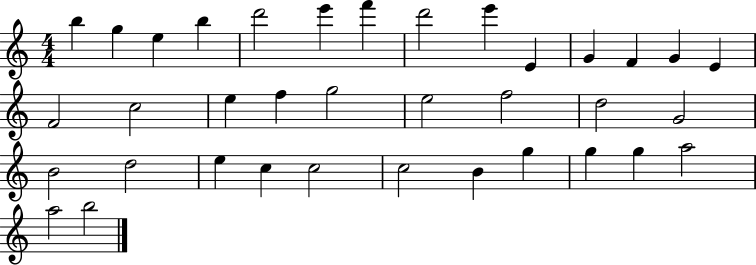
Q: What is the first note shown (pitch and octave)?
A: B5